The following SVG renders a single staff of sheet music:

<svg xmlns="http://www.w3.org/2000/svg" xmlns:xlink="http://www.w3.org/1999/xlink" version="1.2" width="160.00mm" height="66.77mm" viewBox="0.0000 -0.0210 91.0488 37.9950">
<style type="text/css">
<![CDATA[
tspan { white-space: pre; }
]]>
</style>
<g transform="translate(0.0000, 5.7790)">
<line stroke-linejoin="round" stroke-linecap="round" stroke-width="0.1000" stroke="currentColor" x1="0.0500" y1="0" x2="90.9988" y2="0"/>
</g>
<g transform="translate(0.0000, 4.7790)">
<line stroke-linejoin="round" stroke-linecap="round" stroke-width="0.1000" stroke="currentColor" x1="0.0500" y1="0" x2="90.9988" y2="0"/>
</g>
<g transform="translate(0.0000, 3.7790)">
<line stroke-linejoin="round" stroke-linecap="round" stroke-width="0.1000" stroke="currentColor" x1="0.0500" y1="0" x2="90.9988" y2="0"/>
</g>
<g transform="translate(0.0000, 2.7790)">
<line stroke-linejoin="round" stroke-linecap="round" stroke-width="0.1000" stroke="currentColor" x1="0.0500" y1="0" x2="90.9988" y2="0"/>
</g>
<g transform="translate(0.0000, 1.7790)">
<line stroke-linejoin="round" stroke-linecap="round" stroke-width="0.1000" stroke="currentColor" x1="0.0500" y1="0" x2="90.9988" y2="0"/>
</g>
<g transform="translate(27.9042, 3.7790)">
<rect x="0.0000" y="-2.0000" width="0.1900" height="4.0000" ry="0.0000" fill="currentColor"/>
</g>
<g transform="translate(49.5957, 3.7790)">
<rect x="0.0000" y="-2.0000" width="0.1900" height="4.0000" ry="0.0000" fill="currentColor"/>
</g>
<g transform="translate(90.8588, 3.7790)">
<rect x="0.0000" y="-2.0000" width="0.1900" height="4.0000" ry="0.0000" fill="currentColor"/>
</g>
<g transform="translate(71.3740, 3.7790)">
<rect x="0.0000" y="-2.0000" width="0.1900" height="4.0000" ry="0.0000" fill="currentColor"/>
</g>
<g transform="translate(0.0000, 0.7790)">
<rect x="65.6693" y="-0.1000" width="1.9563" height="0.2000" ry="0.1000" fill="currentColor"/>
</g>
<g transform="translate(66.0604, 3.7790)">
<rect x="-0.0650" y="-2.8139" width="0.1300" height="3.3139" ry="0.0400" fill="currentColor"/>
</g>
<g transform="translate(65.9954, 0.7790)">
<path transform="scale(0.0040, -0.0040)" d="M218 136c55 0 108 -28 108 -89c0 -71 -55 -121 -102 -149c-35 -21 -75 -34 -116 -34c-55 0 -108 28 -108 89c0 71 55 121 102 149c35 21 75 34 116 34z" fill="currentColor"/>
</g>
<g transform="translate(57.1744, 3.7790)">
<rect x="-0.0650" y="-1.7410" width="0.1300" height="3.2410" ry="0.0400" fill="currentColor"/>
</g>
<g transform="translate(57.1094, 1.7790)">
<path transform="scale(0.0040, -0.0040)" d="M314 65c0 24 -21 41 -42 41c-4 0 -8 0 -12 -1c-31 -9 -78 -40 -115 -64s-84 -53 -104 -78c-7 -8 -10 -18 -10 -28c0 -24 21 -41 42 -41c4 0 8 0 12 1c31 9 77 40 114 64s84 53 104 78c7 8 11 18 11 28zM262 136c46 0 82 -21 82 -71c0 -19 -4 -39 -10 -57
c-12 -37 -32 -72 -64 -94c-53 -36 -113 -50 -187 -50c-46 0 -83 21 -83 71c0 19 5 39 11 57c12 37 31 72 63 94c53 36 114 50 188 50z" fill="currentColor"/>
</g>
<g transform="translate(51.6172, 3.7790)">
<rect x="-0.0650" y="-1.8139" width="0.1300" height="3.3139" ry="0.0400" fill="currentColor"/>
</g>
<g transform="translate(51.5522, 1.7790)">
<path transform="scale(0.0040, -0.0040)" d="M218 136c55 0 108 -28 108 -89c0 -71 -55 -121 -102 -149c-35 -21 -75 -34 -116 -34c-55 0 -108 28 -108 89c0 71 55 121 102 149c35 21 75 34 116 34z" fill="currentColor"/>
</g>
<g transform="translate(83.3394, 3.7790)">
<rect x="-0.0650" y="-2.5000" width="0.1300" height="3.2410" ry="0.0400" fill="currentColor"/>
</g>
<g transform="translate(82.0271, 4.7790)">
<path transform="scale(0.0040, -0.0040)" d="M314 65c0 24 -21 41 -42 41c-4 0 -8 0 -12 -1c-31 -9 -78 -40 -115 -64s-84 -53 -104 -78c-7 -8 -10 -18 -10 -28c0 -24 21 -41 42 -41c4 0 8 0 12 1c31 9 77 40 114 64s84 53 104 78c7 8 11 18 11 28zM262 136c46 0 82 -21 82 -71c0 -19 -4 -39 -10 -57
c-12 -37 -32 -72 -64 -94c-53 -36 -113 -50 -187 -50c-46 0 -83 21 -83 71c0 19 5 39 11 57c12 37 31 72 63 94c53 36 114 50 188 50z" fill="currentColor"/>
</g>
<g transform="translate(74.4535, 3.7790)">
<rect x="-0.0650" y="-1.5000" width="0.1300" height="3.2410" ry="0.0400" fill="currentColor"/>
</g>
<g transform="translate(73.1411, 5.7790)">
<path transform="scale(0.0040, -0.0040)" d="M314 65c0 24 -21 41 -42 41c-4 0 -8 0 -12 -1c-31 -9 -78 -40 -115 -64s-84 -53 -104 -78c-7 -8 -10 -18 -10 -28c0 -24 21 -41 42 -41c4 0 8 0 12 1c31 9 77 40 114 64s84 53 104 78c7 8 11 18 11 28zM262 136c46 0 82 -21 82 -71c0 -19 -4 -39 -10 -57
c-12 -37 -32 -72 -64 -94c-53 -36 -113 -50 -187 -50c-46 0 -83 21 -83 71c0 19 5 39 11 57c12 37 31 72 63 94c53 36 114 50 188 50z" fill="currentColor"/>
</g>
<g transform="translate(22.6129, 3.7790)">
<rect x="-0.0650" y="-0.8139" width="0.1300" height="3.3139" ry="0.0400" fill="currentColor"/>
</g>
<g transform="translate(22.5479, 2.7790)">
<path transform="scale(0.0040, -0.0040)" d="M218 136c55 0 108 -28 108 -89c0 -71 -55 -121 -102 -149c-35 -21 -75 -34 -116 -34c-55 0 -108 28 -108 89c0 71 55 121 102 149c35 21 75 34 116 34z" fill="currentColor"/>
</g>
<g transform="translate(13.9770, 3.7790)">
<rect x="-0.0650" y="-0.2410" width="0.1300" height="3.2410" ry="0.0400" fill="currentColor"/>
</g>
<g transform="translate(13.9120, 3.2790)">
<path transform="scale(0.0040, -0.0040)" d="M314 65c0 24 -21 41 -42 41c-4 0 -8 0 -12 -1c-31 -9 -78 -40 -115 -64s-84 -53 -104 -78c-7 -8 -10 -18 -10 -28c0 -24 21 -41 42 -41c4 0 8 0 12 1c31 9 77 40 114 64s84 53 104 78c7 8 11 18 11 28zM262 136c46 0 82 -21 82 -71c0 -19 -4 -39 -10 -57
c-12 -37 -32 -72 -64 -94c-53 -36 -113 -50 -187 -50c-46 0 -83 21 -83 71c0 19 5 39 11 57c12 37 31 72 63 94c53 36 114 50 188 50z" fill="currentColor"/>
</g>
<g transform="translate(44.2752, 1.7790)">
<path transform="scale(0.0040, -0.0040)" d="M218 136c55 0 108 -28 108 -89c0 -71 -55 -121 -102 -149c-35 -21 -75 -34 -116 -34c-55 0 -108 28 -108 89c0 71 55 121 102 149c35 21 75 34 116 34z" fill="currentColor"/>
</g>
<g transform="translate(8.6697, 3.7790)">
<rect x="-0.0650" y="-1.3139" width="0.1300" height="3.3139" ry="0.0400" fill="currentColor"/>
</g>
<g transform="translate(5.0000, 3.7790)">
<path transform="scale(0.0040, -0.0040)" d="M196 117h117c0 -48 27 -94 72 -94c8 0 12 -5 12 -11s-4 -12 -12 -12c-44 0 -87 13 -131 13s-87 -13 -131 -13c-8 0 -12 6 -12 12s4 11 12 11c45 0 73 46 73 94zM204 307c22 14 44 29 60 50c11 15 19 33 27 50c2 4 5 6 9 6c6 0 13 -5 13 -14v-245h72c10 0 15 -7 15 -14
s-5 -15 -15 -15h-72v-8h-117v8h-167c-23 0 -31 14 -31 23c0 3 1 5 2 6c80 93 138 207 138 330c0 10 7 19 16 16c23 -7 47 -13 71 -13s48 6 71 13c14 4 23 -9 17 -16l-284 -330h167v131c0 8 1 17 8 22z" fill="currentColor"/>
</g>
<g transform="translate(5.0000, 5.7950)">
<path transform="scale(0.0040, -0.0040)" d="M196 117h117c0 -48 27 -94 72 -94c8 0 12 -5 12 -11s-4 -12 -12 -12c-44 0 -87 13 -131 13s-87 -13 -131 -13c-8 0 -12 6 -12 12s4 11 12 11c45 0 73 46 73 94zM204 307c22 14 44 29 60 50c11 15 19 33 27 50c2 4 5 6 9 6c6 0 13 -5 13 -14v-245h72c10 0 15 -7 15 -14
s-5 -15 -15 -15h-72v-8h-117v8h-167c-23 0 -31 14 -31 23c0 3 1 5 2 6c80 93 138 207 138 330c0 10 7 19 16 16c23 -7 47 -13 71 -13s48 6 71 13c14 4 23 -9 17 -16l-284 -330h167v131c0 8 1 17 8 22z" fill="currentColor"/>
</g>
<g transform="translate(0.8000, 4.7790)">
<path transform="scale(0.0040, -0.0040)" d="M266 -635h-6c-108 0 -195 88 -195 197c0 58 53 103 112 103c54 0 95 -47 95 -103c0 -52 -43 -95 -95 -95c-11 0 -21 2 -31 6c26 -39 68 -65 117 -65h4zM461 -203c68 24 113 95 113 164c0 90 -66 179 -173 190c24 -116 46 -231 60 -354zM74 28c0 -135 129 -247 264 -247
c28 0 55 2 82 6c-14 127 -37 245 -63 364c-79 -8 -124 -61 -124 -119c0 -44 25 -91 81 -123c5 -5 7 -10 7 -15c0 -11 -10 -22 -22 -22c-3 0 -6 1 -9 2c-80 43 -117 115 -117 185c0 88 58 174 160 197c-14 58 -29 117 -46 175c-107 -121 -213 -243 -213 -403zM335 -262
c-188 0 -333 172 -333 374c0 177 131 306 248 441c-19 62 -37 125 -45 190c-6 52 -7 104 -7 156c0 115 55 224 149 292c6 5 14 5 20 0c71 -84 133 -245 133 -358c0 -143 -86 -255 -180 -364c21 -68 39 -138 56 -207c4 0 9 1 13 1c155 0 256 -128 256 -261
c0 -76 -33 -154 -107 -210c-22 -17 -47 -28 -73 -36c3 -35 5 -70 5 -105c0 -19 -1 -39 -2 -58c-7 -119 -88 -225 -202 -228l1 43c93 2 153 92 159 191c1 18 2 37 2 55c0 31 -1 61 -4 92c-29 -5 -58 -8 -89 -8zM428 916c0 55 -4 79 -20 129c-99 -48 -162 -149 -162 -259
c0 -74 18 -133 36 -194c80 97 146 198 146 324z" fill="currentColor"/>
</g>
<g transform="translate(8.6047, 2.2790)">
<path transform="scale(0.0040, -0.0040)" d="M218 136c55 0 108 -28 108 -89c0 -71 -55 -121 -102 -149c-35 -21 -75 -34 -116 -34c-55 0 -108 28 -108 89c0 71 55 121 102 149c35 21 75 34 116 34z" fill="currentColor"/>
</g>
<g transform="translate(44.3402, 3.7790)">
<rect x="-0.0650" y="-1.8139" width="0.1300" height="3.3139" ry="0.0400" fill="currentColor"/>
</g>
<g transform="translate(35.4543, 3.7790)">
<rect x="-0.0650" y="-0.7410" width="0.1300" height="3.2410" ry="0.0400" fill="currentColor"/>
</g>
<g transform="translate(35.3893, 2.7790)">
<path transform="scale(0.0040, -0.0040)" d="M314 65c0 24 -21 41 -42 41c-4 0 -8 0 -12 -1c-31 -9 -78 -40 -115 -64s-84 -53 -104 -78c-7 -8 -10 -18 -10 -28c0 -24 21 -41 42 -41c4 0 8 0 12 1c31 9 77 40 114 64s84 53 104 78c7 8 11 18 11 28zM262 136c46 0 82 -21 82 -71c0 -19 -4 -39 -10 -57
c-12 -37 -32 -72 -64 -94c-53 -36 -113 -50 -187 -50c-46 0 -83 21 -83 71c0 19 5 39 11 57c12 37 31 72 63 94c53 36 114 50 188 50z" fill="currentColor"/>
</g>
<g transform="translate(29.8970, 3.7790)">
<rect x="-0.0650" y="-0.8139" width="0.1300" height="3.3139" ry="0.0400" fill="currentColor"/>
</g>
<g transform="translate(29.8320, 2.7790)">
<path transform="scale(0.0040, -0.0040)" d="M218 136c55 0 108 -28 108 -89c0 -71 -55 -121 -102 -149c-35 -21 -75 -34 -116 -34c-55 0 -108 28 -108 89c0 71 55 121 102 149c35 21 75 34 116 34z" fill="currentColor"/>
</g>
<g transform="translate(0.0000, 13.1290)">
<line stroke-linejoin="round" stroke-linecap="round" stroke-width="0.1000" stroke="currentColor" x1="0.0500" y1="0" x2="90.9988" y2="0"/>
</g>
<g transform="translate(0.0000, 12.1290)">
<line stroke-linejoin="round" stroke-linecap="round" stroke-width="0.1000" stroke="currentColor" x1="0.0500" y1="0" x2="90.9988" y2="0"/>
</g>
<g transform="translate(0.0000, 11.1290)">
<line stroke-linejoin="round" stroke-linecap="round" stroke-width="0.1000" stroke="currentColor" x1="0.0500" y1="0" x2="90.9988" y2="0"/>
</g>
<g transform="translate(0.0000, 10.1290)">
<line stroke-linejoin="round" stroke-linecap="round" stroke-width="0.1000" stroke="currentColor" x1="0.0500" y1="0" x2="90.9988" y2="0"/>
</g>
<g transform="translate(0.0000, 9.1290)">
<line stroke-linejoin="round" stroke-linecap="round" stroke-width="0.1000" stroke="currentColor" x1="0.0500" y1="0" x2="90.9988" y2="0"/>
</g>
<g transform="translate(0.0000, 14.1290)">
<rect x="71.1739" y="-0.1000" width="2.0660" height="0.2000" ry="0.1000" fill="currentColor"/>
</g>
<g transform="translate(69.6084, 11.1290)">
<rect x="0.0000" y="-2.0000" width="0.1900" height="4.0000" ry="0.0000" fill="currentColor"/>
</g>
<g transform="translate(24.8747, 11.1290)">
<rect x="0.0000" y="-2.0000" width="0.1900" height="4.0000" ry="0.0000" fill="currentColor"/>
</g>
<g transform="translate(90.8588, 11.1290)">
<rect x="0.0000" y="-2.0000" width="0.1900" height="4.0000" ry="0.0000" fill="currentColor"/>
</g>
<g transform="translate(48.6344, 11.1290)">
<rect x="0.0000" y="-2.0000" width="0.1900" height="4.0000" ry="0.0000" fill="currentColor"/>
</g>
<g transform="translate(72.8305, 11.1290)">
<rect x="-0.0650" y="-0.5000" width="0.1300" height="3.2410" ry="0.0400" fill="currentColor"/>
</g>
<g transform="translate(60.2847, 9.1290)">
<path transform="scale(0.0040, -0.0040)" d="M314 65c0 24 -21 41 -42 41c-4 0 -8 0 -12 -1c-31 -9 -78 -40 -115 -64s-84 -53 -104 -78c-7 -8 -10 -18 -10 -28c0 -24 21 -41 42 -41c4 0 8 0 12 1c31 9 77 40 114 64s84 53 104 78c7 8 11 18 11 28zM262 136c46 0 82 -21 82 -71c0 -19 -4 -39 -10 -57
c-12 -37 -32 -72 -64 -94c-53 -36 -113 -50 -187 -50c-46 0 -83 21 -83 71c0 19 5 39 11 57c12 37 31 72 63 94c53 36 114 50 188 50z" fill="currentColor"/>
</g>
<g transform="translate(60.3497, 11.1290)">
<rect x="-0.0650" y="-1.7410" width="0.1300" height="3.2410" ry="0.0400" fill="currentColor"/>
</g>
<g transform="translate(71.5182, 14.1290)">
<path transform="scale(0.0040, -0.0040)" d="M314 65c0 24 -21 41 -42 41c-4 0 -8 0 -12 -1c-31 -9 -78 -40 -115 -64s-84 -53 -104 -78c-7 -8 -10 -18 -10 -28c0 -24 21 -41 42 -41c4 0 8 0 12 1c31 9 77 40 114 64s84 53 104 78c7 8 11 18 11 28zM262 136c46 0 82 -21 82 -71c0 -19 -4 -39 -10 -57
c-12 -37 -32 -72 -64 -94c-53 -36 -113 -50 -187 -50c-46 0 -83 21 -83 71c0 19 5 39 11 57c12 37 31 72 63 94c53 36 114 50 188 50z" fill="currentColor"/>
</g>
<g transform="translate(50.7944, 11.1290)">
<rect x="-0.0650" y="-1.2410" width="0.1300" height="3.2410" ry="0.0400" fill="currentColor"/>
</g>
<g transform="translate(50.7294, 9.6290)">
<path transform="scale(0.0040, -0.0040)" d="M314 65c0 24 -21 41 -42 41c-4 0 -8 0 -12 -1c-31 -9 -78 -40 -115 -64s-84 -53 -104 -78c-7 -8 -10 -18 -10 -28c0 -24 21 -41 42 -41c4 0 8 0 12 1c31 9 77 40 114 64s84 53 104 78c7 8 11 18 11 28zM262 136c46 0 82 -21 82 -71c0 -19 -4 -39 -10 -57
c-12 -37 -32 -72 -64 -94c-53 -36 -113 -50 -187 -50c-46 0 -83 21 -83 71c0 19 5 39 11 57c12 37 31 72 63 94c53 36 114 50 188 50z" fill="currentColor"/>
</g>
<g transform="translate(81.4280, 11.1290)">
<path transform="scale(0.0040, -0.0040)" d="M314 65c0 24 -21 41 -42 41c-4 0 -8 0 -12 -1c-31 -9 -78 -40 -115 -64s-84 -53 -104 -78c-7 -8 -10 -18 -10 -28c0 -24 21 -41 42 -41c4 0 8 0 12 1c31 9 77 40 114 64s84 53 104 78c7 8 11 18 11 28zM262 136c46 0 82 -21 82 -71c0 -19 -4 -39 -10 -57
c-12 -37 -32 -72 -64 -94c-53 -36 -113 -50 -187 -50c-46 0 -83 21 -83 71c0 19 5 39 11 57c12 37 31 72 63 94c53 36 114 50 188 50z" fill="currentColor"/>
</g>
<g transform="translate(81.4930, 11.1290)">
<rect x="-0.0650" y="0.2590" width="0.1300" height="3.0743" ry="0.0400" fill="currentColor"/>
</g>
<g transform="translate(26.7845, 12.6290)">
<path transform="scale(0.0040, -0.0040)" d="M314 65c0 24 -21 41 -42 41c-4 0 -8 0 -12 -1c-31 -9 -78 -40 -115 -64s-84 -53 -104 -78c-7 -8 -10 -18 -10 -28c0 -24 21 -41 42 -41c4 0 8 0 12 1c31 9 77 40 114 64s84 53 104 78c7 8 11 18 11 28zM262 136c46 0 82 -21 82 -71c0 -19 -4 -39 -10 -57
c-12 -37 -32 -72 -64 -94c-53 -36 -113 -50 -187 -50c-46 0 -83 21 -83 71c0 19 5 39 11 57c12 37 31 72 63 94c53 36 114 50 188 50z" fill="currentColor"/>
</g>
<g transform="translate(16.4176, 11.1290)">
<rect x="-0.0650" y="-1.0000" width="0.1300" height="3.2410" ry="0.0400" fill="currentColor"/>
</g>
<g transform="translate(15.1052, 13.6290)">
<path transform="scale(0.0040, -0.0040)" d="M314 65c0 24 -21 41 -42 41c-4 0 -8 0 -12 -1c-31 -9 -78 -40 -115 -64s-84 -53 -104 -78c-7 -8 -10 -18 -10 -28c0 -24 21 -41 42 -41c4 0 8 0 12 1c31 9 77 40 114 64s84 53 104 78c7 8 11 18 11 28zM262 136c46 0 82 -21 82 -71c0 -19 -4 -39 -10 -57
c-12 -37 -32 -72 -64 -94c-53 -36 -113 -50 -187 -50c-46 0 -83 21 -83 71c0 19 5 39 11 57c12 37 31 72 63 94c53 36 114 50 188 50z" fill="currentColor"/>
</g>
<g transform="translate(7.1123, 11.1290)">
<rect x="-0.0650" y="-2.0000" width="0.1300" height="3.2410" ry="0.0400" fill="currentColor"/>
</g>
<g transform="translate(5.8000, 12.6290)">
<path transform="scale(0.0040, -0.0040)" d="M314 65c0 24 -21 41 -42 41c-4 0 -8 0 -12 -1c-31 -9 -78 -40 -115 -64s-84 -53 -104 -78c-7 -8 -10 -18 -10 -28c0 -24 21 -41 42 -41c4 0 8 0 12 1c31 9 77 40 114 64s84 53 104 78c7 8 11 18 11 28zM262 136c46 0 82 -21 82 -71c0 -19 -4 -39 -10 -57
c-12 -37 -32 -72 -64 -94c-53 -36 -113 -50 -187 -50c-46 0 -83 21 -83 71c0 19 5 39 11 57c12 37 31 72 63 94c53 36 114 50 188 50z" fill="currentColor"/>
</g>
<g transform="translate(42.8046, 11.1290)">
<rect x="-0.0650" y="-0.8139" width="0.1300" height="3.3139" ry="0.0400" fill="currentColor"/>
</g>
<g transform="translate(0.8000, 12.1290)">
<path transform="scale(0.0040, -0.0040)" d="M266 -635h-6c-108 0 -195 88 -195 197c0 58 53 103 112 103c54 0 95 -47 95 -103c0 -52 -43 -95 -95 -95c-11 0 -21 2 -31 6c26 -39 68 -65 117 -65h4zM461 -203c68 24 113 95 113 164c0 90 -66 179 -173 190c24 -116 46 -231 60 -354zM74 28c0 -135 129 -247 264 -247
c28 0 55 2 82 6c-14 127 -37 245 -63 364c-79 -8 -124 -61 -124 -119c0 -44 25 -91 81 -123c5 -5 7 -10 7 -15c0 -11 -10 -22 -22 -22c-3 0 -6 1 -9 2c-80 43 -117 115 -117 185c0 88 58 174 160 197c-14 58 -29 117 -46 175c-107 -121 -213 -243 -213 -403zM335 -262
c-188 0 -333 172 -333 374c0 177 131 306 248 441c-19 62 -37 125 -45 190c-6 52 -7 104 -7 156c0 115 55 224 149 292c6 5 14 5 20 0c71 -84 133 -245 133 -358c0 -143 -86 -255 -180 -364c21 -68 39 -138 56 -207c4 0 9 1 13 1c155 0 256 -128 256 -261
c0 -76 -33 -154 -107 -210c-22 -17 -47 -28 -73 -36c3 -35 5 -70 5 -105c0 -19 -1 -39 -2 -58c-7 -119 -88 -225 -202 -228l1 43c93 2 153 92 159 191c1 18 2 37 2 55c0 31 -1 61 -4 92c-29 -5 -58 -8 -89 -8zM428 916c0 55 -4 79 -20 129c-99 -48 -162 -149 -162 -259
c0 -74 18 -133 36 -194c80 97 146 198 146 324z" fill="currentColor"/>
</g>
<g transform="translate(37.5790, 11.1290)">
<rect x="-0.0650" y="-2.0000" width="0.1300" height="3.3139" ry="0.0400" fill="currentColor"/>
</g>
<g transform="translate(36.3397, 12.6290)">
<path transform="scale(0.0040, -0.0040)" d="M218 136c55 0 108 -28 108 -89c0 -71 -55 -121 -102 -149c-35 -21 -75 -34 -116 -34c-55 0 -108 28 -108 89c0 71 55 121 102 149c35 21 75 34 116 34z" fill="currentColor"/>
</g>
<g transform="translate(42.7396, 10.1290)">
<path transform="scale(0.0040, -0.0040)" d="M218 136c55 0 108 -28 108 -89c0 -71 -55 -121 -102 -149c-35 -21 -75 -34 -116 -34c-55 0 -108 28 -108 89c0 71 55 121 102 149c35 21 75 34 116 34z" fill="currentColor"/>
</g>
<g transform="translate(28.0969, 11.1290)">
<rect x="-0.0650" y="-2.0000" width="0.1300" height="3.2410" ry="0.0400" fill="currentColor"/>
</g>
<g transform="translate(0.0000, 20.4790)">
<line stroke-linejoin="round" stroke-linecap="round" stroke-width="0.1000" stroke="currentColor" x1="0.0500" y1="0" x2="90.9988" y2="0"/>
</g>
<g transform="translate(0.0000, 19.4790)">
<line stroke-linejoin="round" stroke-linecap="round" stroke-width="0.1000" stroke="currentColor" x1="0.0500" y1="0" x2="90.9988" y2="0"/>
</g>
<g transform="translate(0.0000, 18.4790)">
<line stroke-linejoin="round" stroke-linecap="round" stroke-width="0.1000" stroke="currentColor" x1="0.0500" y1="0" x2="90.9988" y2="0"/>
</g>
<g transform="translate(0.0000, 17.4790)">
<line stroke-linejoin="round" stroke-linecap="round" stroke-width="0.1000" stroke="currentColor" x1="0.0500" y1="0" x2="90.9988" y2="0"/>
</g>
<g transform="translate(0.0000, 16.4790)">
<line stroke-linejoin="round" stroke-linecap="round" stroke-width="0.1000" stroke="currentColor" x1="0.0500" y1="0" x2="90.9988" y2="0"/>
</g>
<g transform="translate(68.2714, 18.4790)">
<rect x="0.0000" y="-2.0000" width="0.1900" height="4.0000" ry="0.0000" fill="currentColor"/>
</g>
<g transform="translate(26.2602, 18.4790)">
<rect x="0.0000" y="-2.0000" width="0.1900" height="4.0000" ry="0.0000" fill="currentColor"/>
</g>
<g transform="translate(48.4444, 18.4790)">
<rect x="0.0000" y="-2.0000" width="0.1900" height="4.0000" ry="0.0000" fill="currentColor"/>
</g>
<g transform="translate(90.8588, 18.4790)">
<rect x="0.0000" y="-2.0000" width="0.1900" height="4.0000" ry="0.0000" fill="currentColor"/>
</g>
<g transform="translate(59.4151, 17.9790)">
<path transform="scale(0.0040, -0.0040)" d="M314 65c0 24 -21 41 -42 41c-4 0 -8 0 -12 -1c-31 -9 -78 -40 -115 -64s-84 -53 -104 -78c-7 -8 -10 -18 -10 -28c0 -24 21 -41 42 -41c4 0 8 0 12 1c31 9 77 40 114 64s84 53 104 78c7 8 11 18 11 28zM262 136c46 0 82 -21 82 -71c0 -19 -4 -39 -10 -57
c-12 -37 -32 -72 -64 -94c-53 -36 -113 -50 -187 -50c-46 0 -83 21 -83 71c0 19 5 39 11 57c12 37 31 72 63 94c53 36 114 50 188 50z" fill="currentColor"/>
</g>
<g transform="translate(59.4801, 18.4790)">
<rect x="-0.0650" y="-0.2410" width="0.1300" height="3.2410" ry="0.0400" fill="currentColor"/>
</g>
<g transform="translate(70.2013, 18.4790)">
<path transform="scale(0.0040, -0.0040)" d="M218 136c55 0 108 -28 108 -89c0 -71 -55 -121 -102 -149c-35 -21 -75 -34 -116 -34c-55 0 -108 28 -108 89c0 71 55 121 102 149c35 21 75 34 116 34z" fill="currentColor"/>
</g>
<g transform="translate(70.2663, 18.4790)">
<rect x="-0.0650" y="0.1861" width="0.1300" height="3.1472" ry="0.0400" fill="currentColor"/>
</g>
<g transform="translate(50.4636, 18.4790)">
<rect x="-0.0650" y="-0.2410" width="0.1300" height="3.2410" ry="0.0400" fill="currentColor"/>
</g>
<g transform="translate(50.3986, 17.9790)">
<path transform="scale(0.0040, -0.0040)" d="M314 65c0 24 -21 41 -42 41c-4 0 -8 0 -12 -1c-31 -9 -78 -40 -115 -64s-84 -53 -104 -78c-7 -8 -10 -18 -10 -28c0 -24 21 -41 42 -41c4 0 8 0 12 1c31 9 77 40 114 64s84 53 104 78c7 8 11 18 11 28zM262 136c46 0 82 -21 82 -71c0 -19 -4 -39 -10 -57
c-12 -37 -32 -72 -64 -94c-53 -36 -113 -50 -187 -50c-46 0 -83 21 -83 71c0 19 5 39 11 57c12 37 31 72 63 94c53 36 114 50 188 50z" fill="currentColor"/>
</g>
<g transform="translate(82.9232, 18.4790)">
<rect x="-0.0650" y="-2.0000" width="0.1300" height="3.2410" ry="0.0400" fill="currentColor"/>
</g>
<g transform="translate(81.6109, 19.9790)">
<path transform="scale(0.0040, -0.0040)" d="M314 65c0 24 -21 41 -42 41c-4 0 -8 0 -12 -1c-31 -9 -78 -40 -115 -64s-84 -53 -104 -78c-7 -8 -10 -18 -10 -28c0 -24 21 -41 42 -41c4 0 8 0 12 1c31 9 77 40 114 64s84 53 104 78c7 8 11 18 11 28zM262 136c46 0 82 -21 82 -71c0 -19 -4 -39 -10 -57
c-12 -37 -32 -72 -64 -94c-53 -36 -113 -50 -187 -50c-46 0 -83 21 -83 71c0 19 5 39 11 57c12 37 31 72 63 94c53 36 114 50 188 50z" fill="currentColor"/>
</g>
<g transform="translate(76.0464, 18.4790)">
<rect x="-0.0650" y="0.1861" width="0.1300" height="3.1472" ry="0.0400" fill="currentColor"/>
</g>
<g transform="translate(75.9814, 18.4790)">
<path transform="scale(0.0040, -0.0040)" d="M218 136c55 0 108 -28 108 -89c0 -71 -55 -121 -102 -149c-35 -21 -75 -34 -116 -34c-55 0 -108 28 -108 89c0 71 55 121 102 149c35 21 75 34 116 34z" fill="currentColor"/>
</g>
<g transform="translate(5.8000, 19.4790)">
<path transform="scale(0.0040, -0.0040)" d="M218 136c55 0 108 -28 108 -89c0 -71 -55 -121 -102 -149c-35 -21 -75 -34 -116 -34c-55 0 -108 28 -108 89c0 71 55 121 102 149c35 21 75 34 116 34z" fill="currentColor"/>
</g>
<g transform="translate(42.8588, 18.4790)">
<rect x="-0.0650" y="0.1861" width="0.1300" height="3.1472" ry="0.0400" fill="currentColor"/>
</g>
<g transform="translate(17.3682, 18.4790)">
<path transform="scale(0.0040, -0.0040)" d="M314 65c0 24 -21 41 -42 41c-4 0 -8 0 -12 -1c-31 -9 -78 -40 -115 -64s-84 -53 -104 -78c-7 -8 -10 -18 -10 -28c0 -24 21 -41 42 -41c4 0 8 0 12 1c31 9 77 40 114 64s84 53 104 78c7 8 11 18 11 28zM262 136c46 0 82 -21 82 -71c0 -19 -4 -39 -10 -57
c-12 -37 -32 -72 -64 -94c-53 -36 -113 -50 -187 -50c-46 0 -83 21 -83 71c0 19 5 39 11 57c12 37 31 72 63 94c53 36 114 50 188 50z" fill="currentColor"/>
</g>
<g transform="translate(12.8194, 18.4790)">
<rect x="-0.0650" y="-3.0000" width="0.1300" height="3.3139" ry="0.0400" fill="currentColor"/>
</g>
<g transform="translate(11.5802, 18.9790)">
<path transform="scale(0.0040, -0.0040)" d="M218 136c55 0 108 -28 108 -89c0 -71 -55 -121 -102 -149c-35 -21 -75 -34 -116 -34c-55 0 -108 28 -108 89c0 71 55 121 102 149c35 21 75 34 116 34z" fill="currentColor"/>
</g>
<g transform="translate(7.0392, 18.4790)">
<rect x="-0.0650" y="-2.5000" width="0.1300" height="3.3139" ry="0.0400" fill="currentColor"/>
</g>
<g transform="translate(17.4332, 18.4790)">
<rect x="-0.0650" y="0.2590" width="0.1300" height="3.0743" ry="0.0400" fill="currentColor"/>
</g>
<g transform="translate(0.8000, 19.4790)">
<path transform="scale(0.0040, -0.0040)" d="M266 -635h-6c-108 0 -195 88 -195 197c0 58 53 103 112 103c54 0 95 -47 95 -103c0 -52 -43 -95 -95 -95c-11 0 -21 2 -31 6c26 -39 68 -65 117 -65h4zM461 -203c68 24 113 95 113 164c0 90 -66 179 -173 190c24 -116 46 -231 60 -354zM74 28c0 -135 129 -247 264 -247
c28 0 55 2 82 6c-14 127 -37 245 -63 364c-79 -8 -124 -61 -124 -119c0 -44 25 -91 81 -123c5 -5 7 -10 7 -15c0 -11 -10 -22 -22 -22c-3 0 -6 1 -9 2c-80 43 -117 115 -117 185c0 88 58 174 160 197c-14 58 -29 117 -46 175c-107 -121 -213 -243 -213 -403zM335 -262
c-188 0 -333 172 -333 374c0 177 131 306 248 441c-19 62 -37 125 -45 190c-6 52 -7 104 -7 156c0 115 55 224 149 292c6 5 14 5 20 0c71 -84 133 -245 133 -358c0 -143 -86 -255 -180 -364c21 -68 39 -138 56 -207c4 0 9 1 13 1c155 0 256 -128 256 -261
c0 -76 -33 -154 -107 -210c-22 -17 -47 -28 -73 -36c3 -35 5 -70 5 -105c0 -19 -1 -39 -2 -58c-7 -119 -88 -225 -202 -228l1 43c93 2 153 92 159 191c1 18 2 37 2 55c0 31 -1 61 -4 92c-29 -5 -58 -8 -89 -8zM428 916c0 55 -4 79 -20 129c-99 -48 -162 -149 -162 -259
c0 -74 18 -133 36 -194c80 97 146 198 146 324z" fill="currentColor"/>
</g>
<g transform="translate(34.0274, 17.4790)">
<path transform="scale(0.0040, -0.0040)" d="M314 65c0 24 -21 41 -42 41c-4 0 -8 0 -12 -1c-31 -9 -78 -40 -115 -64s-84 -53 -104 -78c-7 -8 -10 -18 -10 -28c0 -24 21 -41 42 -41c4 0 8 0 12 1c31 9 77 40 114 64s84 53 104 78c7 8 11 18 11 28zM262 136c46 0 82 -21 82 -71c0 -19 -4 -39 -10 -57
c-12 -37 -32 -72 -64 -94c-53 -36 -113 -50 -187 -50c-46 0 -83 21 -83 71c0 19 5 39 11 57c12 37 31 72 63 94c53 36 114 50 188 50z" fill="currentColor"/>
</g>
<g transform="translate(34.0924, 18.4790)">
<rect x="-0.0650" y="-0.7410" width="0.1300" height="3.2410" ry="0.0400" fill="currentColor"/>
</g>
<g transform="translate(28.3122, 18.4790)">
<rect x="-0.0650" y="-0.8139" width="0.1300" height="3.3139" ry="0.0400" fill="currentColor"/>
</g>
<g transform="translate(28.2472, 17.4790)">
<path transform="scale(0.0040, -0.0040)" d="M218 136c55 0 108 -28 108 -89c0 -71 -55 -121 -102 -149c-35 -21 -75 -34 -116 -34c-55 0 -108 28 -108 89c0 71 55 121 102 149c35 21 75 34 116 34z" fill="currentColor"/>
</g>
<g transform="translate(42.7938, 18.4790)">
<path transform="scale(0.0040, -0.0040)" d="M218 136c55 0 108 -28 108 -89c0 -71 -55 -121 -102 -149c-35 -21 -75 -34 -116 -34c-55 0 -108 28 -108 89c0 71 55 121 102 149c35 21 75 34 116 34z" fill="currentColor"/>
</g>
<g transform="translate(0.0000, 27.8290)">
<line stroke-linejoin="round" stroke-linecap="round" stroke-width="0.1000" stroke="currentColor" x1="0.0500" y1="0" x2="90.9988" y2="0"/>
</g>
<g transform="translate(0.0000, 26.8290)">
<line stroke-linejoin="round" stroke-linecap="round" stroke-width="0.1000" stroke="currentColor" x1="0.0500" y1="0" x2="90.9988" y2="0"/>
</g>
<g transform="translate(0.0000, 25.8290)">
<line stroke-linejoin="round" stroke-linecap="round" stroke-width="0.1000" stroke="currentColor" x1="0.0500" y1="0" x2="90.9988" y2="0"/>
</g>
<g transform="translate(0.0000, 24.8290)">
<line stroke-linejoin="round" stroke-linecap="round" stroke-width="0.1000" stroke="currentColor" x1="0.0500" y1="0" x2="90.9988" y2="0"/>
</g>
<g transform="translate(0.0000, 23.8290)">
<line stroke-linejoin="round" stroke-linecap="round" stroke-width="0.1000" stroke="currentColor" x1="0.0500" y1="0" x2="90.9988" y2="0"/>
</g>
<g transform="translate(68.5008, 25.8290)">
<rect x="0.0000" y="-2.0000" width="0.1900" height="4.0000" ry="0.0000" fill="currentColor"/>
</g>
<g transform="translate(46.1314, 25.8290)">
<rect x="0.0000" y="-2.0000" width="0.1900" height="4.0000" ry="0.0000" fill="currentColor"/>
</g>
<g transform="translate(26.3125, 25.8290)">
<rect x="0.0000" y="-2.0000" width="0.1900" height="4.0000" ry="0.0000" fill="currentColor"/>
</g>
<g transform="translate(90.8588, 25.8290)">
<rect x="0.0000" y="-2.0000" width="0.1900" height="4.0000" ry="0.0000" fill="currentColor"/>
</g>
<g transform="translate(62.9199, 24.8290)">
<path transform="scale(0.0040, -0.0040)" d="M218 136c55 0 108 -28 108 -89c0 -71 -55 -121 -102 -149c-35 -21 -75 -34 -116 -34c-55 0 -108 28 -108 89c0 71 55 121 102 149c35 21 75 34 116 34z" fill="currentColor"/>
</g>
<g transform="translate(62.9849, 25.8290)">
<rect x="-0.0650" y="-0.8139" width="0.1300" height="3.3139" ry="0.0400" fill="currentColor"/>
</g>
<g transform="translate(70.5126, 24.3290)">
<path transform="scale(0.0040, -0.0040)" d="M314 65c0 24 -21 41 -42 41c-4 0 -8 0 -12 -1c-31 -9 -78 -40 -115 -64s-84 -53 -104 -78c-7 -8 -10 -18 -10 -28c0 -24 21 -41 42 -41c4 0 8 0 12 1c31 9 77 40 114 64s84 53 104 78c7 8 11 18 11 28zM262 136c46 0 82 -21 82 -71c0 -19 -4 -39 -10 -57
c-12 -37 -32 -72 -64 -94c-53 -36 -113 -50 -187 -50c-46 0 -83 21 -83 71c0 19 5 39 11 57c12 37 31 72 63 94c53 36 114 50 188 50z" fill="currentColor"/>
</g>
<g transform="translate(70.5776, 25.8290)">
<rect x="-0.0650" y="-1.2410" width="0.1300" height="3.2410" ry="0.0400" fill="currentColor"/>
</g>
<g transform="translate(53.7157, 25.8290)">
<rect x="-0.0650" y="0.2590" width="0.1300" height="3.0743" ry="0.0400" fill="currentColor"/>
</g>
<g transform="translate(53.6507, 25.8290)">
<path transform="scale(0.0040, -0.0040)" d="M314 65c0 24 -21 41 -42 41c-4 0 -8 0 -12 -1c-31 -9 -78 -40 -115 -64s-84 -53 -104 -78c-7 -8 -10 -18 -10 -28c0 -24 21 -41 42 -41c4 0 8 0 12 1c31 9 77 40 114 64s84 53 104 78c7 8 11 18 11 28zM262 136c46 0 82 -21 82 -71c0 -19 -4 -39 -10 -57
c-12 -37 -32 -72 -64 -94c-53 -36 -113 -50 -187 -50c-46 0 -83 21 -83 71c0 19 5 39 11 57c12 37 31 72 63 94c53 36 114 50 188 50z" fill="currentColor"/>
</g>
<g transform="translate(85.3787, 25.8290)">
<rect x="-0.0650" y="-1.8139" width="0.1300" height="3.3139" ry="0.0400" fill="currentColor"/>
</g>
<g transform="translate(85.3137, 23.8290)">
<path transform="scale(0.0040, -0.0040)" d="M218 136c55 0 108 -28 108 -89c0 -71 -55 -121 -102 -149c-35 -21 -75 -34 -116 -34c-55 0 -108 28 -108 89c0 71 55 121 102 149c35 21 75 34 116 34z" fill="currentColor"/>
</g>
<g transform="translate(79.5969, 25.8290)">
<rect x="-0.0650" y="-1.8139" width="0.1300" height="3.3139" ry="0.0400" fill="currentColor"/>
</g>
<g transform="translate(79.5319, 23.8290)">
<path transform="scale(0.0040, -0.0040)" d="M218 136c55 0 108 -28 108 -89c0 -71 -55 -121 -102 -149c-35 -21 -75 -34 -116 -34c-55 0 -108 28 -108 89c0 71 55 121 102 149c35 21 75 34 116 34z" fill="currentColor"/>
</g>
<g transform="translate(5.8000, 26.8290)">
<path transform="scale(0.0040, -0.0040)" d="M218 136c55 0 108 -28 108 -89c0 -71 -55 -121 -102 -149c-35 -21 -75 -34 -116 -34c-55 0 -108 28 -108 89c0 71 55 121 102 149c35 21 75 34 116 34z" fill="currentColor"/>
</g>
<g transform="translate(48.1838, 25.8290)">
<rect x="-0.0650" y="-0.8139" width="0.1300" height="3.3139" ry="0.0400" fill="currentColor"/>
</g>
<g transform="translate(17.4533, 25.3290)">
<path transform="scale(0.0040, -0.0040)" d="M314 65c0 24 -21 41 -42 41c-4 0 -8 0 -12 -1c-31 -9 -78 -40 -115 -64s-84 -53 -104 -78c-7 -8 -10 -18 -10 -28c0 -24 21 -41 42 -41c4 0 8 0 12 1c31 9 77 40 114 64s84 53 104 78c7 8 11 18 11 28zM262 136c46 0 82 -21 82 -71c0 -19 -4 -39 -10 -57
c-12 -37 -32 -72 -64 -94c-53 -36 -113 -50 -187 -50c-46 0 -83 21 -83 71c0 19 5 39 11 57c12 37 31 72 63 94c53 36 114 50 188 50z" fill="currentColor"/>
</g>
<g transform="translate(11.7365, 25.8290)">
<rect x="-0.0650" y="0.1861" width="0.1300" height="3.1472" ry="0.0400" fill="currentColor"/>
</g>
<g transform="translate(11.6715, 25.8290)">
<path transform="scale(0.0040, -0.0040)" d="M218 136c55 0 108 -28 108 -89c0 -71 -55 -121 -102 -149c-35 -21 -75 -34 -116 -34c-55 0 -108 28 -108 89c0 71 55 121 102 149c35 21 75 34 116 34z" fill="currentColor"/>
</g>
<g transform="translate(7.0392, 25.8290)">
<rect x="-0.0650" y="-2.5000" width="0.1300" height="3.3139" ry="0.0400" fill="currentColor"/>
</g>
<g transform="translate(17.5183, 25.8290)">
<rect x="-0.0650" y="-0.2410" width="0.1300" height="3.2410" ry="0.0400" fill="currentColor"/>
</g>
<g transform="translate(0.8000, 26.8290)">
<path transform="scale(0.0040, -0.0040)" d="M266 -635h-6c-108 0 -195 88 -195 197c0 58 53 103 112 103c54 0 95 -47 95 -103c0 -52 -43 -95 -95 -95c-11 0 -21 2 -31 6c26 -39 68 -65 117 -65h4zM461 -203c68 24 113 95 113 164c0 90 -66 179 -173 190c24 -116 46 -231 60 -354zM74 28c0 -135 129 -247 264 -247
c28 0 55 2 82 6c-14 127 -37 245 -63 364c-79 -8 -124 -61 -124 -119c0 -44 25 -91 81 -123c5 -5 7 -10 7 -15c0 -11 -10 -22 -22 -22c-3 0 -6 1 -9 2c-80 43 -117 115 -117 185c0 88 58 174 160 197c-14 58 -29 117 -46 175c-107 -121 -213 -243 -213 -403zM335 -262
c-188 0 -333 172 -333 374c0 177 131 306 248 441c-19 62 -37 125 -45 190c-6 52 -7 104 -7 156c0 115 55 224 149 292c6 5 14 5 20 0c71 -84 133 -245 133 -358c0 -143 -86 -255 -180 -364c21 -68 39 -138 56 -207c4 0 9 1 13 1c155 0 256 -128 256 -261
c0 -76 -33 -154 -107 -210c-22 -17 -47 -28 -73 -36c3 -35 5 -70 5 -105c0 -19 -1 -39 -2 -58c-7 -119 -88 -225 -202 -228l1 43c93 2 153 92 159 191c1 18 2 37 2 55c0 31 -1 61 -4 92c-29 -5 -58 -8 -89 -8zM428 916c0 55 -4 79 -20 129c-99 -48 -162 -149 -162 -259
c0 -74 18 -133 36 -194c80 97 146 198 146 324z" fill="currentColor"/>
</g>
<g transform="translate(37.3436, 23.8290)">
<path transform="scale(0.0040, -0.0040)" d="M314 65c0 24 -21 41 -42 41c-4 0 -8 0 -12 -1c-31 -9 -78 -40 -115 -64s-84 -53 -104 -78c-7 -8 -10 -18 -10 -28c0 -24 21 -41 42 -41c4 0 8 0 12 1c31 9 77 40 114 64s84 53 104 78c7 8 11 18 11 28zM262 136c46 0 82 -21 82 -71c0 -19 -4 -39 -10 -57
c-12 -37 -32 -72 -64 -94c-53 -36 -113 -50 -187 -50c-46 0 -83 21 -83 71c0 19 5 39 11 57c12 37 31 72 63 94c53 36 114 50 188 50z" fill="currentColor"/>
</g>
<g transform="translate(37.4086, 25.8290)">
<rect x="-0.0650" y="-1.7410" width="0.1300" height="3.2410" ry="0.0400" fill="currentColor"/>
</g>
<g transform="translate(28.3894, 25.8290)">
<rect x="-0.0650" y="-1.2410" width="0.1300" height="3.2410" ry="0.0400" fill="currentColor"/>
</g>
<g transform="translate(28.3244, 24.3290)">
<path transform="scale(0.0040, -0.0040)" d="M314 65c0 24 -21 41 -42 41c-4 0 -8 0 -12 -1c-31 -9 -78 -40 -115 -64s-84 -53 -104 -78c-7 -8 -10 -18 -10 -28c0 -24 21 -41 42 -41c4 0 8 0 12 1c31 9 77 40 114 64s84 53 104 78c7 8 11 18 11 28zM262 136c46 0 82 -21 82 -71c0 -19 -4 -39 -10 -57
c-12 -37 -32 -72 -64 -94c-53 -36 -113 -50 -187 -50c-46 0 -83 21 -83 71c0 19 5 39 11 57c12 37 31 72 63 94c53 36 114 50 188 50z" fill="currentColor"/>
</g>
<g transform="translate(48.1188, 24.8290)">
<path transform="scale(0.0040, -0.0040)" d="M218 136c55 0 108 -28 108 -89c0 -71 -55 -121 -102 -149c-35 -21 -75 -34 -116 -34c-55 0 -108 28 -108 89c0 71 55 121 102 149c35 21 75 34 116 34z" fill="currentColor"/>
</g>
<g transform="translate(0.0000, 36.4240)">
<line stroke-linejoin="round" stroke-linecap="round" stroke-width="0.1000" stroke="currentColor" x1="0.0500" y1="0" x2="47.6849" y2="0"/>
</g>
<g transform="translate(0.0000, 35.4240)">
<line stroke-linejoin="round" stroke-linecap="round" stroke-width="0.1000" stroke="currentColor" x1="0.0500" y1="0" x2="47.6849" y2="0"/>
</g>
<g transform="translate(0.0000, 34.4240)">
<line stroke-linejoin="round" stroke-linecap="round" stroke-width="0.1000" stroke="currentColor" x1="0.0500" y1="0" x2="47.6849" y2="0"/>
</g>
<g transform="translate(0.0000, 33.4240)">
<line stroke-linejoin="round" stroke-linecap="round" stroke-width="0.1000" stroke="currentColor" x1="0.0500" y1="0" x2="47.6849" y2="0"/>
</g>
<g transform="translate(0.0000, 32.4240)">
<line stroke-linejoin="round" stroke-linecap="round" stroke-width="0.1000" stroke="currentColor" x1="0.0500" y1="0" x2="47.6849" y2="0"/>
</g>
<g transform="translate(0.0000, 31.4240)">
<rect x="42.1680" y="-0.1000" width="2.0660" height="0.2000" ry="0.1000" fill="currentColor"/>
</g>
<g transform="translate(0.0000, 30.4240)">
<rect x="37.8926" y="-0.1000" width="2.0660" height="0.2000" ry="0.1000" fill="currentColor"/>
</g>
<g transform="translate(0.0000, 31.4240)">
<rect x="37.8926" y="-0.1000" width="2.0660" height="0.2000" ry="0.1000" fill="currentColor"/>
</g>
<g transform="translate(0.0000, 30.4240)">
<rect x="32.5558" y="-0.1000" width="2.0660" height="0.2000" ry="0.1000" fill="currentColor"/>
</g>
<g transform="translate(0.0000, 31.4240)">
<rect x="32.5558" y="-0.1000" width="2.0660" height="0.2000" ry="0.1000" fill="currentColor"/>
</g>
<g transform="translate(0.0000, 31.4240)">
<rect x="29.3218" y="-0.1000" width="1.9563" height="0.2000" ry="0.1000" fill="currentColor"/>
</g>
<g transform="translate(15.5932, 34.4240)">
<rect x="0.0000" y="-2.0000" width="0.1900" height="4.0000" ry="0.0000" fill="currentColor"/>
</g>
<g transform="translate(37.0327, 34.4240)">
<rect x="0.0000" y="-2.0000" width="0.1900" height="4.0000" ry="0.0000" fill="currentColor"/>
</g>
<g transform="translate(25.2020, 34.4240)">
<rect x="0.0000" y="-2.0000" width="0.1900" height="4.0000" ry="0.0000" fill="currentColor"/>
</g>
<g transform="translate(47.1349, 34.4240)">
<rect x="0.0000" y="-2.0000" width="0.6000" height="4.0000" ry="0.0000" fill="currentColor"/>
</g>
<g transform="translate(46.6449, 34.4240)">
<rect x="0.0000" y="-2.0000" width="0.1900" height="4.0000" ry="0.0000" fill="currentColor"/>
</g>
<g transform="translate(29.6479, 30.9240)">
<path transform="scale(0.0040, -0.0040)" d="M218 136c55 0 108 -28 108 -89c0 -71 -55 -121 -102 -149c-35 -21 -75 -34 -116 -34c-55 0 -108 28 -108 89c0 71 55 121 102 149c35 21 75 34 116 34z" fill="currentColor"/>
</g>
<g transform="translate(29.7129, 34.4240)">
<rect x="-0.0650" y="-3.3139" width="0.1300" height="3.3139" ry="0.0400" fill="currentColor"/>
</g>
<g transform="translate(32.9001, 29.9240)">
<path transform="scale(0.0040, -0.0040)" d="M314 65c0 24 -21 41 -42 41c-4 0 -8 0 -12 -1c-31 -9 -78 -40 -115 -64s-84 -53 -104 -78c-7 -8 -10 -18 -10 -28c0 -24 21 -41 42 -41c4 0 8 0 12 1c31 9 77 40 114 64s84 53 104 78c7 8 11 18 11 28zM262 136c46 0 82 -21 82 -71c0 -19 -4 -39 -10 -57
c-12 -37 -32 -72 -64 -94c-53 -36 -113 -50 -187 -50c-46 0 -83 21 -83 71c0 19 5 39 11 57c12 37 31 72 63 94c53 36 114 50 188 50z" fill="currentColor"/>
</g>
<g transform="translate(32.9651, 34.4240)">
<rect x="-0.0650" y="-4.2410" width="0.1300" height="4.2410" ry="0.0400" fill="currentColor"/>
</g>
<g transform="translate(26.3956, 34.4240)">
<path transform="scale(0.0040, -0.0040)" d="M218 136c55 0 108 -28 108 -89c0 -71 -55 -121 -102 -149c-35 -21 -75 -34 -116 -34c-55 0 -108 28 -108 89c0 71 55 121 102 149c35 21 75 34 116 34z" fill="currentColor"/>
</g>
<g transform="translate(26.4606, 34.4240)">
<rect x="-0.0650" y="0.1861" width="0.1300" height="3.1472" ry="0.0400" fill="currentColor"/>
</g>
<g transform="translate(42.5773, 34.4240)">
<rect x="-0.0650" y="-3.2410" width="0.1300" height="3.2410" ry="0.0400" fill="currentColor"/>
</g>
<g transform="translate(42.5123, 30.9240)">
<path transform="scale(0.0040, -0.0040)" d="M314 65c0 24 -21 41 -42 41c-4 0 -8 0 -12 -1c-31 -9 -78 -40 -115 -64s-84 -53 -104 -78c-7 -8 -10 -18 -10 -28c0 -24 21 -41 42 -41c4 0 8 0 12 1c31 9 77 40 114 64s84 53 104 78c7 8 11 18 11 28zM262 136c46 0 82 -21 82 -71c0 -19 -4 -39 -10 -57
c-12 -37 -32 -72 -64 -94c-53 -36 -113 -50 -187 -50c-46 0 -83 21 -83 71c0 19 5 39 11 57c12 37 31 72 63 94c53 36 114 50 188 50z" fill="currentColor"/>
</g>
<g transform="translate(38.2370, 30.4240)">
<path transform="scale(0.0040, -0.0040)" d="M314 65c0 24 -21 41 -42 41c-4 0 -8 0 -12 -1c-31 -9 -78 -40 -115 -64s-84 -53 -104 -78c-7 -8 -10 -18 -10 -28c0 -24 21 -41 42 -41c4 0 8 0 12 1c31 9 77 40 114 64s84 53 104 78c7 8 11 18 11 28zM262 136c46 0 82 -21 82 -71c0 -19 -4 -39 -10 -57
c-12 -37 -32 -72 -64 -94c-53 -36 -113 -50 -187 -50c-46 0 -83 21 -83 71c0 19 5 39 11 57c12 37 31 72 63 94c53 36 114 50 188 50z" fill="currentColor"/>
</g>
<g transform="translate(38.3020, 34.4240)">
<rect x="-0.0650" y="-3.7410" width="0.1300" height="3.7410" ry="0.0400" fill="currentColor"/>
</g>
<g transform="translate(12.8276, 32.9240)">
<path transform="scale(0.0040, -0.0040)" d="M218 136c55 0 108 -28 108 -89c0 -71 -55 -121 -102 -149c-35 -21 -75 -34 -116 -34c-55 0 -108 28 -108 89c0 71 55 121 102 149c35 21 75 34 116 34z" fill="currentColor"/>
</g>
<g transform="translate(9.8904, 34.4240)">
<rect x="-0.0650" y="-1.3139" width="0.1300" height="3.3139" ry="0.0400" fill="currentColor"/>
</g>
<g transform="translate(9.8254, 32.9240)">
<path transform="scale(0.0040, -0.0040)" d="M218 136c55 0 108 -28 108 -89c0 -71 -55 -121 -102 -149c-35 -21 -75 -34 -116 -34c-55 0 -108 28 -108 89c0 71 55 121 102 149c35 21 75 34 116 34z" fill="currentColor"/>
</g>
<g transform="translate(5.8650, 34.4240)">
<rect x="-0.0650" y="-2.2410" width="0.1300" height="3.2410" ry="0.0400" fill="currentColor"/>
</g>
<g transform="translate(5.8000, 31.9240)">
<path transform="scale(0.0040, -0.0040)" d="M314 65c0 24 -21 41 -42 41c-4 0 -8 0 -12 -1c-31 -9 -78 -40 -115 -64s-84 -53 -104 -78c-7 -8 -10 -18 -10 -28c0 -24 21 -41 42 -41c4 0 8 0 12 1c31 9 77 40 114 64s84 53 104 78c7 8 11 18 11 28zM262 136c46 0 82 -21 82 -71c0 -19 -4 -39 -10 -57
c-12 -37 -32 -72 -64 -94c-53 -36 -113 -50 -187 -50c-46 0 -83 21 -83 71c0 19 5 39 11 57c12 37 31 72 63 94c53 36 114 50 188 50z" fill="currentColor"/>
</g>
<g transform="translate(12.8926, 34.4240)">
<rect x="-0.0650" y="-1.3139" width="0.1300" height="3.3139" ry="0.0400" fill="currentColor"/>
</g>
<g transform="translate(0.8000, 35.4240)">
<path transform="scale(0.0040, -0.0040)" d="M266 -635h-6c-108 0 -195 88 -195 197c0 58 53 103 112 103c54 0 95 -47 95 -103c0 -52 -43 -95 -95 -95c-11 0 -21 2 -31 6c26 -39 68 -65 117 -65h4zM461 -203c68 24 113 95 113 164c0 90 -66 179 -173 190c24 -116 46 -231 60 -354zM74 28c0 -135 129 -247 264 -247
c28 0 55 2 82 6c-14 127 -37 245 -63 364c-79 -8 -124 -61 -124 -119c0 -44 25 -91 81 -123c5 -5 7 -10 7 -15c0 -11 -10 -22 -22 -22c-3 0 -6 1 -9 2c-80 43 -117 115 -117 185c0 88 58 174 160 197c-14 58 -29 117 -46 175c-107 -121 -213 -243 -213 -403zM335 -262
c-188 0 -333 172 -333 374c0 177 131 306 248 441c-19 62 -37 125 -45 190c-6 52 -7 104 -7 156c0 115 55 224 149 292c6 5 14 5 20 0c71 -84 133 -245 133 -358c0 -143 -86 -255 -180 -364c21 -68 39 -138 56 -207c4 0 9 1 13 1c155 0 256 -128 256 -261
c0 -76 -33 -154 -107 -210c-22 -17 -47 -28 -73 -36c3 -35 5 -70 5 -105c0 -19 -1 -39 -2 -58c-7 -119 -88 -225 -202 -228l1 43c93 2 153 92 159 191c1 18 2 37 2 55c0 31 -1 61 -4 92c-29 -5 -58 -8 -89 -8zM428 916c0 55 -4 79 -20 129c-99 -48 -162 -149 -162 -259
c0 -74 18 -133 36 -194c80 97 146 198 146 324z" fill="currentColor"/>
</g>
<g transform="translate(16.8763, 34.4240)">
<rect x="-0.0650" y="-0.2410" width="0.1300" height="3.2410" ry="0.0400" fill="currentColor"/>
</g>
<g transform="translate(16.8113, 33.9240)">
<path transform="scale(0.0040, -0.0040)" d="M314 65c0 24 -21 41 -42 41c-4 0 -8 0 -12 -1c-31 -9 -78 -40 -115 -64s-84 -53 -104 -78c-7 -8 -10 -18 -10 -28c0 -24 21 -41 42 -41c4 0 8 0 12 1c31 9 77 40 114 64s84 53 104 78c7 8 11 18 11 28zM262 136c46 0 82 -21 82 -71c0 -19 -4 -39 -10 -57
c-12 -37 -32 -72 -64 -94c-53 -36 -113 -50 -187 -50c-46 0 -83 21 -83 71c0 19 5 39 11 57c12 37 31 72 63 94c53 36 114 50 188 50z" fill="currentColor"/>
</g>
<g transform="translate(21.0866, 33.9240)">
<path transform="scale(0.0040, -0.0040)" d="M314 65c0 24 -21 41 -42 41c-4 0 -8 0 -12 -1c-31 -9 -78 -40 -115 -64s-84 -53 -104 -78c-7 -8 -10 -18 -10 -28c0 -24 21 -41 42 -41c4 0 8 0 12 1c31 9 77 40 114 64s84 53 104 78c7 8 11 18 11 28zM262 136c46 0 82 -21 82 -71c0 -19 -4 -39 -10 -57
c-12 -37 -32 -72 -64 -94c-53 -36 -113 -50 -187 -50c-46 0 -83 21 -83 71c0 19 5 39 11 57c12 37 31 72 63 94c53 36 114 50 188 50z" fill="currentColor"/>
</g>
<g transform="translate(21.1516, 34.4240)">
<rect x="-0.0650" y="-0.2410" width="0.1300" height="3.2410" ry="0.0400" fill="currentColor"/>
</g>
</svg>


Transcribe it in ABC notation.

X:1
T:
M:4/4
L:1/8
K:C
e2 c4 d2 | d2 d4 f2 | f2 f4 a2 | E4 G4 |
F4 D4 | F4 F2 d2 | e4 f4 | C4 B4 |
G2 A2 B4 | d2 d4 B2 | c4 c4 | B2 B2 F4 |
G2 B2 c4 | e4 f4 | d2 B4 d2 | e4 f2 f2 |
g4 e2 e2 | c4 c4 | B2 b2 d'4 | c'4 b4 |]